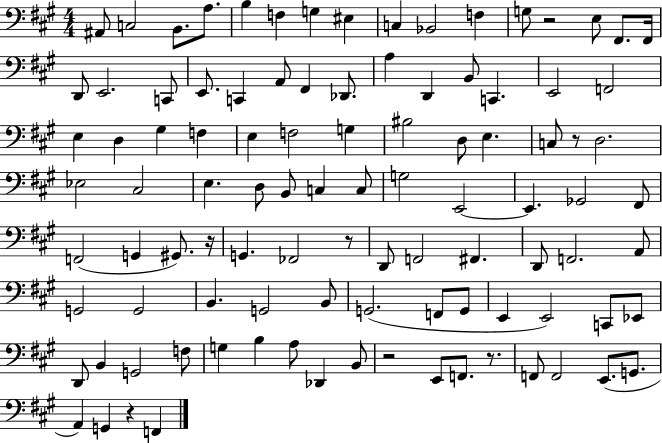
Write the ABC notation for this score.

X:1
T:
M:4/4
L:1/8
K:A clef=bass
^A,, =C,4 B,,3/2 =A,3/2 | B,2 =F,2 =G,2 ^E,2 | =C,2 _B,,4 =F,2 | =G, z4 E, F,,3/2 F,,/2 |
D,, E,,6 =C,, | E,,3/2 =C,,2 A,, F,,2 _D,,3/2 | A,2 D,,2 B,, =C,,3 | E,,4 =F,,4 |
E,2 D,2 G,2 =F,2 | E,2 =F,4 =G,2 | ^B,4 D, E,3 | =C, z D,6 |
_E,4 C,4 | E,3 D, B,, =C,2 =C, | =G,4 E,,4- | E,,3 _G,,4 F,, |
(=F,,4 =G,,2 ^G,,3/2) z/2 | =G,,3 _F,,4 z | D,, =F,,4 ^F,,3 | D,, =F,,6 A,, |
=G,,4 =G,,4 | B,,3 =G,,4 B,, | (=G,,6 =F,, =G,, | E,,2 E,,4) =C,, _E,, |
D,, B,,2 =G,,4 =F, | =G,2 B,2 A, _D,,2 B,, | z4 E,, =F,,3/2 z3/2 | =F,, =F,,4 (E,,3/2 =G,,3/2 |
A,,2) =G,,2 z2 =F,,2 |]